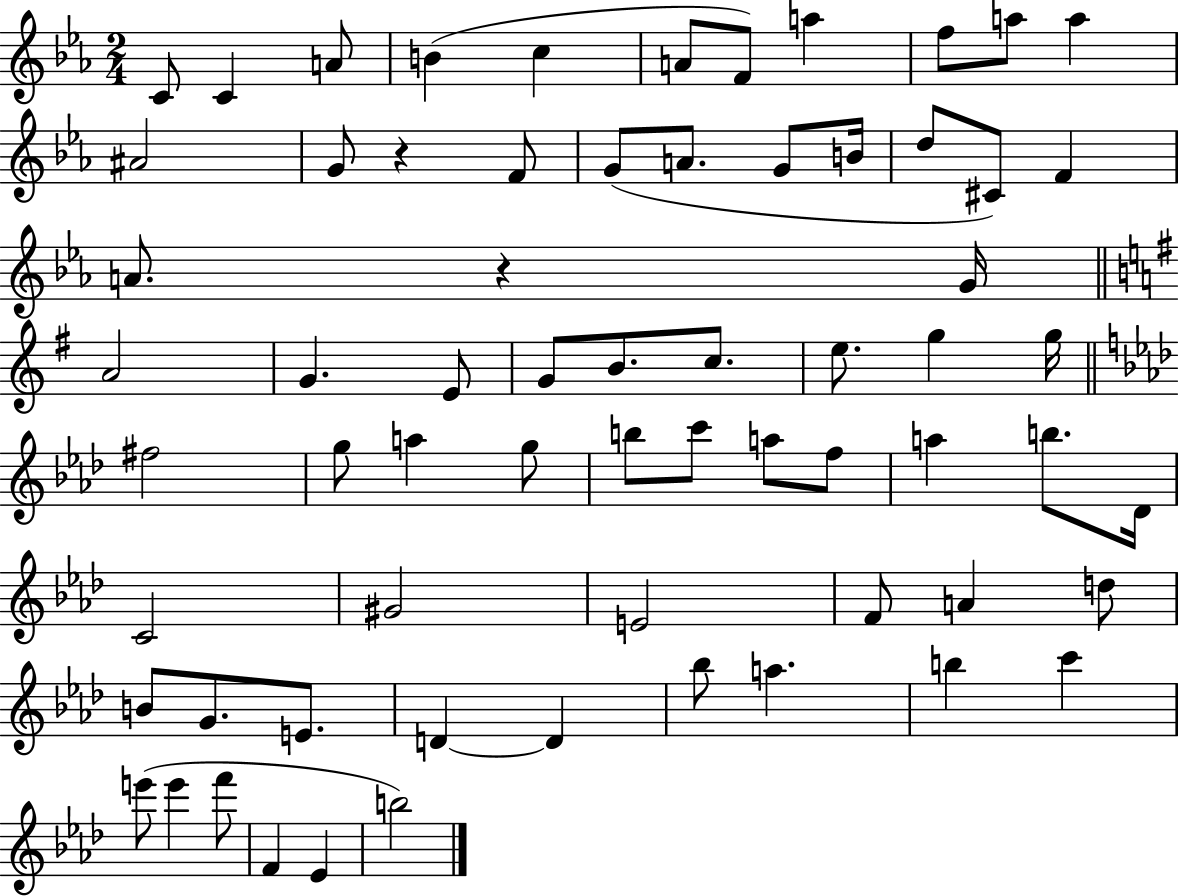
{
  \clef treble
  \numericTimeSignature
  \time 2/4
  \key ees \major
  c'8 c'4 a'8 | b'4( c''4 | a'8 f'8) a''4 | f''8 a''8 a''4 | \break ais'2 | g'8 r4 f'8 | g'8( a'8. g'8 b'16 | d''8 cis'8) f'4 | \break a'8. r4 g'16 | \bar "||" \break \key g \major a'2 | g'4. e'8 | g'8 b'8. c''8. | e''8. g''4 g''16 | \break \bar "||" \break \key f \minor fis''2 | g''8 a''4 g''8 | b''8 c'''8 a''8 f''8 | a''4 b''8. des'16 | \break c'2 | gis'2 | e'2 | f'8 a'4 d''8 | \break b'8 g'8. e'8. | d'4~ d'4 | bes''8 a''4. | b''4 c'''4 | \break e'''8( e'''4 f'''8 | f'4 ees'4 | b''2) | \bar "|."
}